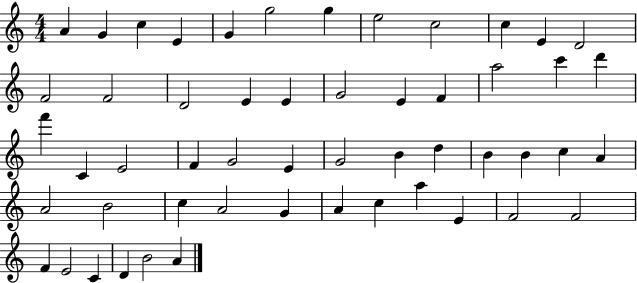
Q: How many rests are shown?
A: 0